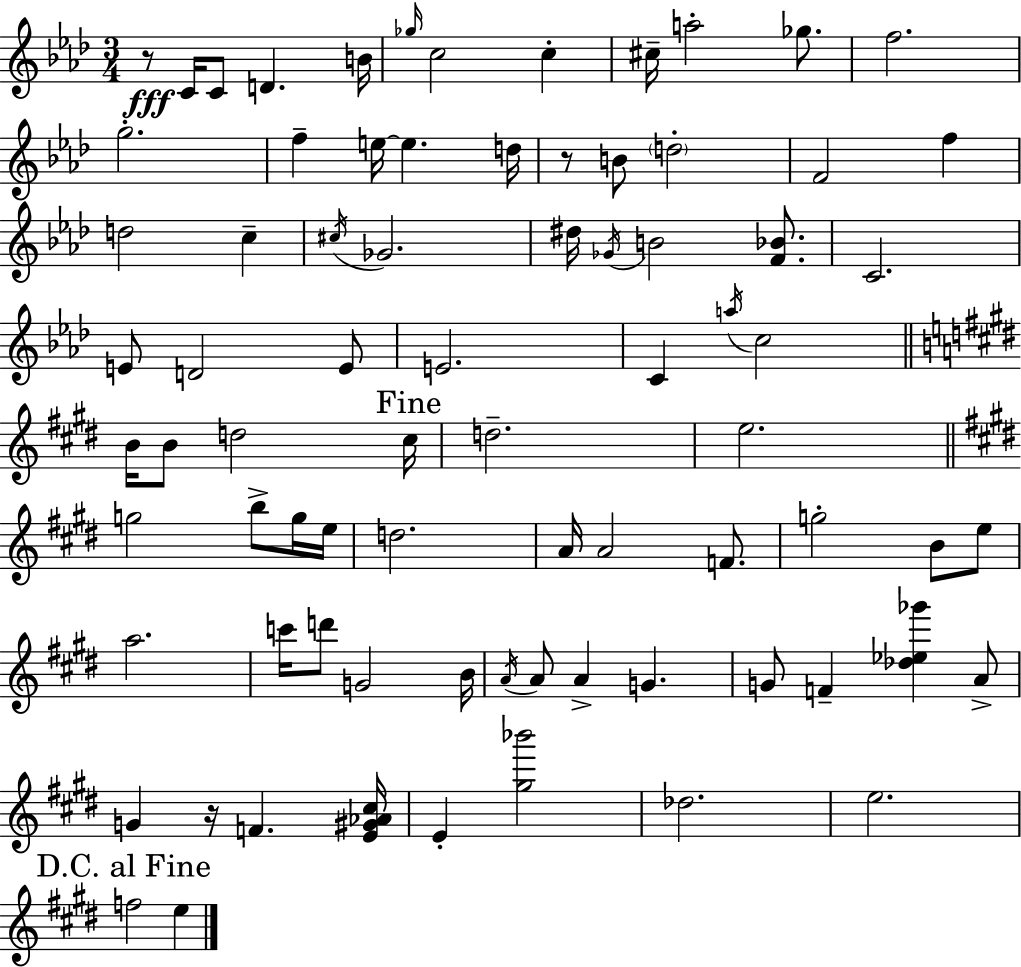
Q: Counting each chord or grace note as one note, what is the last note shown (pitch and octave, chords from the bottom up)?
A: E5